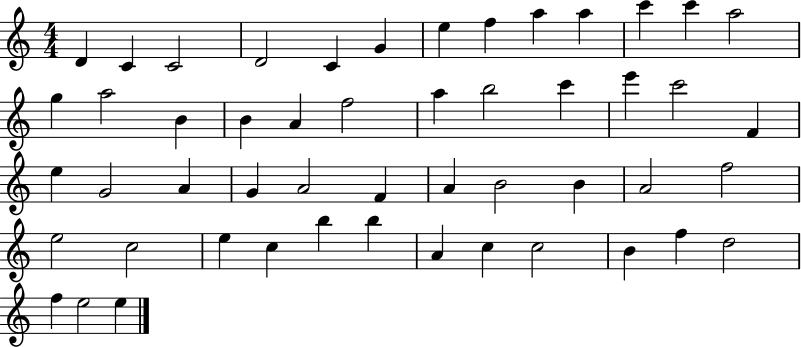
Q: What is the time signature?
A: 4/4